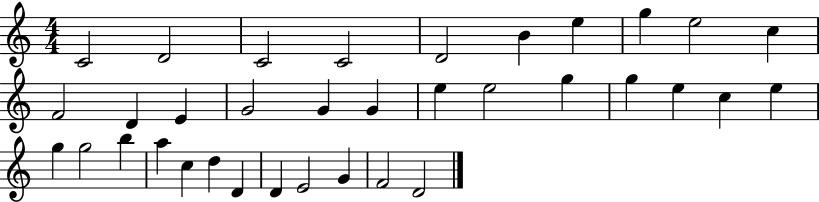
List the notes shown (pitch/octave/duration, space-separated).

C4/h D4/h C4/h C4/h D4/h B4/q E5/q G5/q E5/h C5/q F4/h D4/q E4/q G4/h G4/q G4/q E5/q E5/h G5/q G5/q E5/q C5/q E5/q G5/q G5/h B5/q A5/q C5/q D5/q D4/q D4/q E4/h G4/q F4/h D4/h